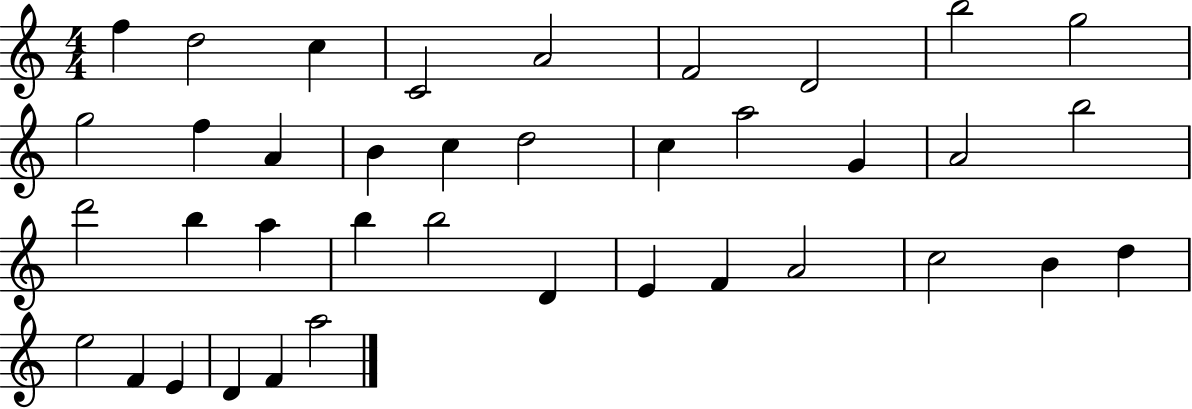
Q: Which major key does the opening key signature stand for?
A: C major